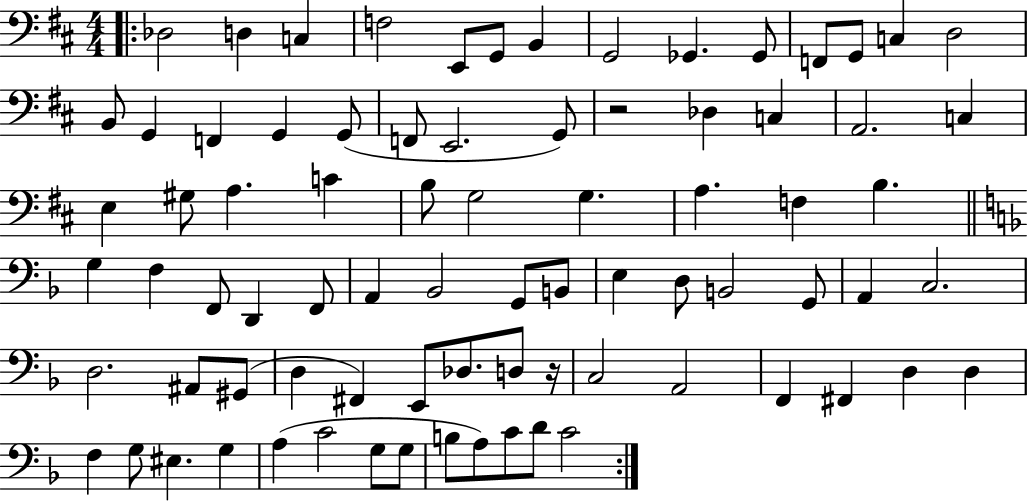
{
  \clef bass
  \numericTimeSignature
  \time 4/4
  \key d \major
  \repeat volta 2 { \bar ".|:" des2 d4 c4 | f2 e,8 g,8 b,4 | g,2 ges,4. ges,8 | f,8 g,8 c4 d2 | \break b,8 g,4 f,4 g,4 g,8( | f,8 e,2. g,8) | r2 des4 c4 | a,2. c4 | \break e4 gis8 a4. c'4 | b8 g2 g4. | a4. f4 b4. | \bar "||" \break \key d \minor g4 f4 f,8 d,4 f,8 | a,4 bes,2 g,8 b,8 | e4 d8 b,2 g,8 | a,4 c2. | \break d2. ais,8 gis,8( | d4 fis,4) e,8 des8. d8 r16 | c2 a,2 | f,4 fis,4 d4 d4 | \break f4 g8 eis4. g4 | a4( c'2 g8 g8 | b8 a8) c'8 d'8 c'2 | }
}